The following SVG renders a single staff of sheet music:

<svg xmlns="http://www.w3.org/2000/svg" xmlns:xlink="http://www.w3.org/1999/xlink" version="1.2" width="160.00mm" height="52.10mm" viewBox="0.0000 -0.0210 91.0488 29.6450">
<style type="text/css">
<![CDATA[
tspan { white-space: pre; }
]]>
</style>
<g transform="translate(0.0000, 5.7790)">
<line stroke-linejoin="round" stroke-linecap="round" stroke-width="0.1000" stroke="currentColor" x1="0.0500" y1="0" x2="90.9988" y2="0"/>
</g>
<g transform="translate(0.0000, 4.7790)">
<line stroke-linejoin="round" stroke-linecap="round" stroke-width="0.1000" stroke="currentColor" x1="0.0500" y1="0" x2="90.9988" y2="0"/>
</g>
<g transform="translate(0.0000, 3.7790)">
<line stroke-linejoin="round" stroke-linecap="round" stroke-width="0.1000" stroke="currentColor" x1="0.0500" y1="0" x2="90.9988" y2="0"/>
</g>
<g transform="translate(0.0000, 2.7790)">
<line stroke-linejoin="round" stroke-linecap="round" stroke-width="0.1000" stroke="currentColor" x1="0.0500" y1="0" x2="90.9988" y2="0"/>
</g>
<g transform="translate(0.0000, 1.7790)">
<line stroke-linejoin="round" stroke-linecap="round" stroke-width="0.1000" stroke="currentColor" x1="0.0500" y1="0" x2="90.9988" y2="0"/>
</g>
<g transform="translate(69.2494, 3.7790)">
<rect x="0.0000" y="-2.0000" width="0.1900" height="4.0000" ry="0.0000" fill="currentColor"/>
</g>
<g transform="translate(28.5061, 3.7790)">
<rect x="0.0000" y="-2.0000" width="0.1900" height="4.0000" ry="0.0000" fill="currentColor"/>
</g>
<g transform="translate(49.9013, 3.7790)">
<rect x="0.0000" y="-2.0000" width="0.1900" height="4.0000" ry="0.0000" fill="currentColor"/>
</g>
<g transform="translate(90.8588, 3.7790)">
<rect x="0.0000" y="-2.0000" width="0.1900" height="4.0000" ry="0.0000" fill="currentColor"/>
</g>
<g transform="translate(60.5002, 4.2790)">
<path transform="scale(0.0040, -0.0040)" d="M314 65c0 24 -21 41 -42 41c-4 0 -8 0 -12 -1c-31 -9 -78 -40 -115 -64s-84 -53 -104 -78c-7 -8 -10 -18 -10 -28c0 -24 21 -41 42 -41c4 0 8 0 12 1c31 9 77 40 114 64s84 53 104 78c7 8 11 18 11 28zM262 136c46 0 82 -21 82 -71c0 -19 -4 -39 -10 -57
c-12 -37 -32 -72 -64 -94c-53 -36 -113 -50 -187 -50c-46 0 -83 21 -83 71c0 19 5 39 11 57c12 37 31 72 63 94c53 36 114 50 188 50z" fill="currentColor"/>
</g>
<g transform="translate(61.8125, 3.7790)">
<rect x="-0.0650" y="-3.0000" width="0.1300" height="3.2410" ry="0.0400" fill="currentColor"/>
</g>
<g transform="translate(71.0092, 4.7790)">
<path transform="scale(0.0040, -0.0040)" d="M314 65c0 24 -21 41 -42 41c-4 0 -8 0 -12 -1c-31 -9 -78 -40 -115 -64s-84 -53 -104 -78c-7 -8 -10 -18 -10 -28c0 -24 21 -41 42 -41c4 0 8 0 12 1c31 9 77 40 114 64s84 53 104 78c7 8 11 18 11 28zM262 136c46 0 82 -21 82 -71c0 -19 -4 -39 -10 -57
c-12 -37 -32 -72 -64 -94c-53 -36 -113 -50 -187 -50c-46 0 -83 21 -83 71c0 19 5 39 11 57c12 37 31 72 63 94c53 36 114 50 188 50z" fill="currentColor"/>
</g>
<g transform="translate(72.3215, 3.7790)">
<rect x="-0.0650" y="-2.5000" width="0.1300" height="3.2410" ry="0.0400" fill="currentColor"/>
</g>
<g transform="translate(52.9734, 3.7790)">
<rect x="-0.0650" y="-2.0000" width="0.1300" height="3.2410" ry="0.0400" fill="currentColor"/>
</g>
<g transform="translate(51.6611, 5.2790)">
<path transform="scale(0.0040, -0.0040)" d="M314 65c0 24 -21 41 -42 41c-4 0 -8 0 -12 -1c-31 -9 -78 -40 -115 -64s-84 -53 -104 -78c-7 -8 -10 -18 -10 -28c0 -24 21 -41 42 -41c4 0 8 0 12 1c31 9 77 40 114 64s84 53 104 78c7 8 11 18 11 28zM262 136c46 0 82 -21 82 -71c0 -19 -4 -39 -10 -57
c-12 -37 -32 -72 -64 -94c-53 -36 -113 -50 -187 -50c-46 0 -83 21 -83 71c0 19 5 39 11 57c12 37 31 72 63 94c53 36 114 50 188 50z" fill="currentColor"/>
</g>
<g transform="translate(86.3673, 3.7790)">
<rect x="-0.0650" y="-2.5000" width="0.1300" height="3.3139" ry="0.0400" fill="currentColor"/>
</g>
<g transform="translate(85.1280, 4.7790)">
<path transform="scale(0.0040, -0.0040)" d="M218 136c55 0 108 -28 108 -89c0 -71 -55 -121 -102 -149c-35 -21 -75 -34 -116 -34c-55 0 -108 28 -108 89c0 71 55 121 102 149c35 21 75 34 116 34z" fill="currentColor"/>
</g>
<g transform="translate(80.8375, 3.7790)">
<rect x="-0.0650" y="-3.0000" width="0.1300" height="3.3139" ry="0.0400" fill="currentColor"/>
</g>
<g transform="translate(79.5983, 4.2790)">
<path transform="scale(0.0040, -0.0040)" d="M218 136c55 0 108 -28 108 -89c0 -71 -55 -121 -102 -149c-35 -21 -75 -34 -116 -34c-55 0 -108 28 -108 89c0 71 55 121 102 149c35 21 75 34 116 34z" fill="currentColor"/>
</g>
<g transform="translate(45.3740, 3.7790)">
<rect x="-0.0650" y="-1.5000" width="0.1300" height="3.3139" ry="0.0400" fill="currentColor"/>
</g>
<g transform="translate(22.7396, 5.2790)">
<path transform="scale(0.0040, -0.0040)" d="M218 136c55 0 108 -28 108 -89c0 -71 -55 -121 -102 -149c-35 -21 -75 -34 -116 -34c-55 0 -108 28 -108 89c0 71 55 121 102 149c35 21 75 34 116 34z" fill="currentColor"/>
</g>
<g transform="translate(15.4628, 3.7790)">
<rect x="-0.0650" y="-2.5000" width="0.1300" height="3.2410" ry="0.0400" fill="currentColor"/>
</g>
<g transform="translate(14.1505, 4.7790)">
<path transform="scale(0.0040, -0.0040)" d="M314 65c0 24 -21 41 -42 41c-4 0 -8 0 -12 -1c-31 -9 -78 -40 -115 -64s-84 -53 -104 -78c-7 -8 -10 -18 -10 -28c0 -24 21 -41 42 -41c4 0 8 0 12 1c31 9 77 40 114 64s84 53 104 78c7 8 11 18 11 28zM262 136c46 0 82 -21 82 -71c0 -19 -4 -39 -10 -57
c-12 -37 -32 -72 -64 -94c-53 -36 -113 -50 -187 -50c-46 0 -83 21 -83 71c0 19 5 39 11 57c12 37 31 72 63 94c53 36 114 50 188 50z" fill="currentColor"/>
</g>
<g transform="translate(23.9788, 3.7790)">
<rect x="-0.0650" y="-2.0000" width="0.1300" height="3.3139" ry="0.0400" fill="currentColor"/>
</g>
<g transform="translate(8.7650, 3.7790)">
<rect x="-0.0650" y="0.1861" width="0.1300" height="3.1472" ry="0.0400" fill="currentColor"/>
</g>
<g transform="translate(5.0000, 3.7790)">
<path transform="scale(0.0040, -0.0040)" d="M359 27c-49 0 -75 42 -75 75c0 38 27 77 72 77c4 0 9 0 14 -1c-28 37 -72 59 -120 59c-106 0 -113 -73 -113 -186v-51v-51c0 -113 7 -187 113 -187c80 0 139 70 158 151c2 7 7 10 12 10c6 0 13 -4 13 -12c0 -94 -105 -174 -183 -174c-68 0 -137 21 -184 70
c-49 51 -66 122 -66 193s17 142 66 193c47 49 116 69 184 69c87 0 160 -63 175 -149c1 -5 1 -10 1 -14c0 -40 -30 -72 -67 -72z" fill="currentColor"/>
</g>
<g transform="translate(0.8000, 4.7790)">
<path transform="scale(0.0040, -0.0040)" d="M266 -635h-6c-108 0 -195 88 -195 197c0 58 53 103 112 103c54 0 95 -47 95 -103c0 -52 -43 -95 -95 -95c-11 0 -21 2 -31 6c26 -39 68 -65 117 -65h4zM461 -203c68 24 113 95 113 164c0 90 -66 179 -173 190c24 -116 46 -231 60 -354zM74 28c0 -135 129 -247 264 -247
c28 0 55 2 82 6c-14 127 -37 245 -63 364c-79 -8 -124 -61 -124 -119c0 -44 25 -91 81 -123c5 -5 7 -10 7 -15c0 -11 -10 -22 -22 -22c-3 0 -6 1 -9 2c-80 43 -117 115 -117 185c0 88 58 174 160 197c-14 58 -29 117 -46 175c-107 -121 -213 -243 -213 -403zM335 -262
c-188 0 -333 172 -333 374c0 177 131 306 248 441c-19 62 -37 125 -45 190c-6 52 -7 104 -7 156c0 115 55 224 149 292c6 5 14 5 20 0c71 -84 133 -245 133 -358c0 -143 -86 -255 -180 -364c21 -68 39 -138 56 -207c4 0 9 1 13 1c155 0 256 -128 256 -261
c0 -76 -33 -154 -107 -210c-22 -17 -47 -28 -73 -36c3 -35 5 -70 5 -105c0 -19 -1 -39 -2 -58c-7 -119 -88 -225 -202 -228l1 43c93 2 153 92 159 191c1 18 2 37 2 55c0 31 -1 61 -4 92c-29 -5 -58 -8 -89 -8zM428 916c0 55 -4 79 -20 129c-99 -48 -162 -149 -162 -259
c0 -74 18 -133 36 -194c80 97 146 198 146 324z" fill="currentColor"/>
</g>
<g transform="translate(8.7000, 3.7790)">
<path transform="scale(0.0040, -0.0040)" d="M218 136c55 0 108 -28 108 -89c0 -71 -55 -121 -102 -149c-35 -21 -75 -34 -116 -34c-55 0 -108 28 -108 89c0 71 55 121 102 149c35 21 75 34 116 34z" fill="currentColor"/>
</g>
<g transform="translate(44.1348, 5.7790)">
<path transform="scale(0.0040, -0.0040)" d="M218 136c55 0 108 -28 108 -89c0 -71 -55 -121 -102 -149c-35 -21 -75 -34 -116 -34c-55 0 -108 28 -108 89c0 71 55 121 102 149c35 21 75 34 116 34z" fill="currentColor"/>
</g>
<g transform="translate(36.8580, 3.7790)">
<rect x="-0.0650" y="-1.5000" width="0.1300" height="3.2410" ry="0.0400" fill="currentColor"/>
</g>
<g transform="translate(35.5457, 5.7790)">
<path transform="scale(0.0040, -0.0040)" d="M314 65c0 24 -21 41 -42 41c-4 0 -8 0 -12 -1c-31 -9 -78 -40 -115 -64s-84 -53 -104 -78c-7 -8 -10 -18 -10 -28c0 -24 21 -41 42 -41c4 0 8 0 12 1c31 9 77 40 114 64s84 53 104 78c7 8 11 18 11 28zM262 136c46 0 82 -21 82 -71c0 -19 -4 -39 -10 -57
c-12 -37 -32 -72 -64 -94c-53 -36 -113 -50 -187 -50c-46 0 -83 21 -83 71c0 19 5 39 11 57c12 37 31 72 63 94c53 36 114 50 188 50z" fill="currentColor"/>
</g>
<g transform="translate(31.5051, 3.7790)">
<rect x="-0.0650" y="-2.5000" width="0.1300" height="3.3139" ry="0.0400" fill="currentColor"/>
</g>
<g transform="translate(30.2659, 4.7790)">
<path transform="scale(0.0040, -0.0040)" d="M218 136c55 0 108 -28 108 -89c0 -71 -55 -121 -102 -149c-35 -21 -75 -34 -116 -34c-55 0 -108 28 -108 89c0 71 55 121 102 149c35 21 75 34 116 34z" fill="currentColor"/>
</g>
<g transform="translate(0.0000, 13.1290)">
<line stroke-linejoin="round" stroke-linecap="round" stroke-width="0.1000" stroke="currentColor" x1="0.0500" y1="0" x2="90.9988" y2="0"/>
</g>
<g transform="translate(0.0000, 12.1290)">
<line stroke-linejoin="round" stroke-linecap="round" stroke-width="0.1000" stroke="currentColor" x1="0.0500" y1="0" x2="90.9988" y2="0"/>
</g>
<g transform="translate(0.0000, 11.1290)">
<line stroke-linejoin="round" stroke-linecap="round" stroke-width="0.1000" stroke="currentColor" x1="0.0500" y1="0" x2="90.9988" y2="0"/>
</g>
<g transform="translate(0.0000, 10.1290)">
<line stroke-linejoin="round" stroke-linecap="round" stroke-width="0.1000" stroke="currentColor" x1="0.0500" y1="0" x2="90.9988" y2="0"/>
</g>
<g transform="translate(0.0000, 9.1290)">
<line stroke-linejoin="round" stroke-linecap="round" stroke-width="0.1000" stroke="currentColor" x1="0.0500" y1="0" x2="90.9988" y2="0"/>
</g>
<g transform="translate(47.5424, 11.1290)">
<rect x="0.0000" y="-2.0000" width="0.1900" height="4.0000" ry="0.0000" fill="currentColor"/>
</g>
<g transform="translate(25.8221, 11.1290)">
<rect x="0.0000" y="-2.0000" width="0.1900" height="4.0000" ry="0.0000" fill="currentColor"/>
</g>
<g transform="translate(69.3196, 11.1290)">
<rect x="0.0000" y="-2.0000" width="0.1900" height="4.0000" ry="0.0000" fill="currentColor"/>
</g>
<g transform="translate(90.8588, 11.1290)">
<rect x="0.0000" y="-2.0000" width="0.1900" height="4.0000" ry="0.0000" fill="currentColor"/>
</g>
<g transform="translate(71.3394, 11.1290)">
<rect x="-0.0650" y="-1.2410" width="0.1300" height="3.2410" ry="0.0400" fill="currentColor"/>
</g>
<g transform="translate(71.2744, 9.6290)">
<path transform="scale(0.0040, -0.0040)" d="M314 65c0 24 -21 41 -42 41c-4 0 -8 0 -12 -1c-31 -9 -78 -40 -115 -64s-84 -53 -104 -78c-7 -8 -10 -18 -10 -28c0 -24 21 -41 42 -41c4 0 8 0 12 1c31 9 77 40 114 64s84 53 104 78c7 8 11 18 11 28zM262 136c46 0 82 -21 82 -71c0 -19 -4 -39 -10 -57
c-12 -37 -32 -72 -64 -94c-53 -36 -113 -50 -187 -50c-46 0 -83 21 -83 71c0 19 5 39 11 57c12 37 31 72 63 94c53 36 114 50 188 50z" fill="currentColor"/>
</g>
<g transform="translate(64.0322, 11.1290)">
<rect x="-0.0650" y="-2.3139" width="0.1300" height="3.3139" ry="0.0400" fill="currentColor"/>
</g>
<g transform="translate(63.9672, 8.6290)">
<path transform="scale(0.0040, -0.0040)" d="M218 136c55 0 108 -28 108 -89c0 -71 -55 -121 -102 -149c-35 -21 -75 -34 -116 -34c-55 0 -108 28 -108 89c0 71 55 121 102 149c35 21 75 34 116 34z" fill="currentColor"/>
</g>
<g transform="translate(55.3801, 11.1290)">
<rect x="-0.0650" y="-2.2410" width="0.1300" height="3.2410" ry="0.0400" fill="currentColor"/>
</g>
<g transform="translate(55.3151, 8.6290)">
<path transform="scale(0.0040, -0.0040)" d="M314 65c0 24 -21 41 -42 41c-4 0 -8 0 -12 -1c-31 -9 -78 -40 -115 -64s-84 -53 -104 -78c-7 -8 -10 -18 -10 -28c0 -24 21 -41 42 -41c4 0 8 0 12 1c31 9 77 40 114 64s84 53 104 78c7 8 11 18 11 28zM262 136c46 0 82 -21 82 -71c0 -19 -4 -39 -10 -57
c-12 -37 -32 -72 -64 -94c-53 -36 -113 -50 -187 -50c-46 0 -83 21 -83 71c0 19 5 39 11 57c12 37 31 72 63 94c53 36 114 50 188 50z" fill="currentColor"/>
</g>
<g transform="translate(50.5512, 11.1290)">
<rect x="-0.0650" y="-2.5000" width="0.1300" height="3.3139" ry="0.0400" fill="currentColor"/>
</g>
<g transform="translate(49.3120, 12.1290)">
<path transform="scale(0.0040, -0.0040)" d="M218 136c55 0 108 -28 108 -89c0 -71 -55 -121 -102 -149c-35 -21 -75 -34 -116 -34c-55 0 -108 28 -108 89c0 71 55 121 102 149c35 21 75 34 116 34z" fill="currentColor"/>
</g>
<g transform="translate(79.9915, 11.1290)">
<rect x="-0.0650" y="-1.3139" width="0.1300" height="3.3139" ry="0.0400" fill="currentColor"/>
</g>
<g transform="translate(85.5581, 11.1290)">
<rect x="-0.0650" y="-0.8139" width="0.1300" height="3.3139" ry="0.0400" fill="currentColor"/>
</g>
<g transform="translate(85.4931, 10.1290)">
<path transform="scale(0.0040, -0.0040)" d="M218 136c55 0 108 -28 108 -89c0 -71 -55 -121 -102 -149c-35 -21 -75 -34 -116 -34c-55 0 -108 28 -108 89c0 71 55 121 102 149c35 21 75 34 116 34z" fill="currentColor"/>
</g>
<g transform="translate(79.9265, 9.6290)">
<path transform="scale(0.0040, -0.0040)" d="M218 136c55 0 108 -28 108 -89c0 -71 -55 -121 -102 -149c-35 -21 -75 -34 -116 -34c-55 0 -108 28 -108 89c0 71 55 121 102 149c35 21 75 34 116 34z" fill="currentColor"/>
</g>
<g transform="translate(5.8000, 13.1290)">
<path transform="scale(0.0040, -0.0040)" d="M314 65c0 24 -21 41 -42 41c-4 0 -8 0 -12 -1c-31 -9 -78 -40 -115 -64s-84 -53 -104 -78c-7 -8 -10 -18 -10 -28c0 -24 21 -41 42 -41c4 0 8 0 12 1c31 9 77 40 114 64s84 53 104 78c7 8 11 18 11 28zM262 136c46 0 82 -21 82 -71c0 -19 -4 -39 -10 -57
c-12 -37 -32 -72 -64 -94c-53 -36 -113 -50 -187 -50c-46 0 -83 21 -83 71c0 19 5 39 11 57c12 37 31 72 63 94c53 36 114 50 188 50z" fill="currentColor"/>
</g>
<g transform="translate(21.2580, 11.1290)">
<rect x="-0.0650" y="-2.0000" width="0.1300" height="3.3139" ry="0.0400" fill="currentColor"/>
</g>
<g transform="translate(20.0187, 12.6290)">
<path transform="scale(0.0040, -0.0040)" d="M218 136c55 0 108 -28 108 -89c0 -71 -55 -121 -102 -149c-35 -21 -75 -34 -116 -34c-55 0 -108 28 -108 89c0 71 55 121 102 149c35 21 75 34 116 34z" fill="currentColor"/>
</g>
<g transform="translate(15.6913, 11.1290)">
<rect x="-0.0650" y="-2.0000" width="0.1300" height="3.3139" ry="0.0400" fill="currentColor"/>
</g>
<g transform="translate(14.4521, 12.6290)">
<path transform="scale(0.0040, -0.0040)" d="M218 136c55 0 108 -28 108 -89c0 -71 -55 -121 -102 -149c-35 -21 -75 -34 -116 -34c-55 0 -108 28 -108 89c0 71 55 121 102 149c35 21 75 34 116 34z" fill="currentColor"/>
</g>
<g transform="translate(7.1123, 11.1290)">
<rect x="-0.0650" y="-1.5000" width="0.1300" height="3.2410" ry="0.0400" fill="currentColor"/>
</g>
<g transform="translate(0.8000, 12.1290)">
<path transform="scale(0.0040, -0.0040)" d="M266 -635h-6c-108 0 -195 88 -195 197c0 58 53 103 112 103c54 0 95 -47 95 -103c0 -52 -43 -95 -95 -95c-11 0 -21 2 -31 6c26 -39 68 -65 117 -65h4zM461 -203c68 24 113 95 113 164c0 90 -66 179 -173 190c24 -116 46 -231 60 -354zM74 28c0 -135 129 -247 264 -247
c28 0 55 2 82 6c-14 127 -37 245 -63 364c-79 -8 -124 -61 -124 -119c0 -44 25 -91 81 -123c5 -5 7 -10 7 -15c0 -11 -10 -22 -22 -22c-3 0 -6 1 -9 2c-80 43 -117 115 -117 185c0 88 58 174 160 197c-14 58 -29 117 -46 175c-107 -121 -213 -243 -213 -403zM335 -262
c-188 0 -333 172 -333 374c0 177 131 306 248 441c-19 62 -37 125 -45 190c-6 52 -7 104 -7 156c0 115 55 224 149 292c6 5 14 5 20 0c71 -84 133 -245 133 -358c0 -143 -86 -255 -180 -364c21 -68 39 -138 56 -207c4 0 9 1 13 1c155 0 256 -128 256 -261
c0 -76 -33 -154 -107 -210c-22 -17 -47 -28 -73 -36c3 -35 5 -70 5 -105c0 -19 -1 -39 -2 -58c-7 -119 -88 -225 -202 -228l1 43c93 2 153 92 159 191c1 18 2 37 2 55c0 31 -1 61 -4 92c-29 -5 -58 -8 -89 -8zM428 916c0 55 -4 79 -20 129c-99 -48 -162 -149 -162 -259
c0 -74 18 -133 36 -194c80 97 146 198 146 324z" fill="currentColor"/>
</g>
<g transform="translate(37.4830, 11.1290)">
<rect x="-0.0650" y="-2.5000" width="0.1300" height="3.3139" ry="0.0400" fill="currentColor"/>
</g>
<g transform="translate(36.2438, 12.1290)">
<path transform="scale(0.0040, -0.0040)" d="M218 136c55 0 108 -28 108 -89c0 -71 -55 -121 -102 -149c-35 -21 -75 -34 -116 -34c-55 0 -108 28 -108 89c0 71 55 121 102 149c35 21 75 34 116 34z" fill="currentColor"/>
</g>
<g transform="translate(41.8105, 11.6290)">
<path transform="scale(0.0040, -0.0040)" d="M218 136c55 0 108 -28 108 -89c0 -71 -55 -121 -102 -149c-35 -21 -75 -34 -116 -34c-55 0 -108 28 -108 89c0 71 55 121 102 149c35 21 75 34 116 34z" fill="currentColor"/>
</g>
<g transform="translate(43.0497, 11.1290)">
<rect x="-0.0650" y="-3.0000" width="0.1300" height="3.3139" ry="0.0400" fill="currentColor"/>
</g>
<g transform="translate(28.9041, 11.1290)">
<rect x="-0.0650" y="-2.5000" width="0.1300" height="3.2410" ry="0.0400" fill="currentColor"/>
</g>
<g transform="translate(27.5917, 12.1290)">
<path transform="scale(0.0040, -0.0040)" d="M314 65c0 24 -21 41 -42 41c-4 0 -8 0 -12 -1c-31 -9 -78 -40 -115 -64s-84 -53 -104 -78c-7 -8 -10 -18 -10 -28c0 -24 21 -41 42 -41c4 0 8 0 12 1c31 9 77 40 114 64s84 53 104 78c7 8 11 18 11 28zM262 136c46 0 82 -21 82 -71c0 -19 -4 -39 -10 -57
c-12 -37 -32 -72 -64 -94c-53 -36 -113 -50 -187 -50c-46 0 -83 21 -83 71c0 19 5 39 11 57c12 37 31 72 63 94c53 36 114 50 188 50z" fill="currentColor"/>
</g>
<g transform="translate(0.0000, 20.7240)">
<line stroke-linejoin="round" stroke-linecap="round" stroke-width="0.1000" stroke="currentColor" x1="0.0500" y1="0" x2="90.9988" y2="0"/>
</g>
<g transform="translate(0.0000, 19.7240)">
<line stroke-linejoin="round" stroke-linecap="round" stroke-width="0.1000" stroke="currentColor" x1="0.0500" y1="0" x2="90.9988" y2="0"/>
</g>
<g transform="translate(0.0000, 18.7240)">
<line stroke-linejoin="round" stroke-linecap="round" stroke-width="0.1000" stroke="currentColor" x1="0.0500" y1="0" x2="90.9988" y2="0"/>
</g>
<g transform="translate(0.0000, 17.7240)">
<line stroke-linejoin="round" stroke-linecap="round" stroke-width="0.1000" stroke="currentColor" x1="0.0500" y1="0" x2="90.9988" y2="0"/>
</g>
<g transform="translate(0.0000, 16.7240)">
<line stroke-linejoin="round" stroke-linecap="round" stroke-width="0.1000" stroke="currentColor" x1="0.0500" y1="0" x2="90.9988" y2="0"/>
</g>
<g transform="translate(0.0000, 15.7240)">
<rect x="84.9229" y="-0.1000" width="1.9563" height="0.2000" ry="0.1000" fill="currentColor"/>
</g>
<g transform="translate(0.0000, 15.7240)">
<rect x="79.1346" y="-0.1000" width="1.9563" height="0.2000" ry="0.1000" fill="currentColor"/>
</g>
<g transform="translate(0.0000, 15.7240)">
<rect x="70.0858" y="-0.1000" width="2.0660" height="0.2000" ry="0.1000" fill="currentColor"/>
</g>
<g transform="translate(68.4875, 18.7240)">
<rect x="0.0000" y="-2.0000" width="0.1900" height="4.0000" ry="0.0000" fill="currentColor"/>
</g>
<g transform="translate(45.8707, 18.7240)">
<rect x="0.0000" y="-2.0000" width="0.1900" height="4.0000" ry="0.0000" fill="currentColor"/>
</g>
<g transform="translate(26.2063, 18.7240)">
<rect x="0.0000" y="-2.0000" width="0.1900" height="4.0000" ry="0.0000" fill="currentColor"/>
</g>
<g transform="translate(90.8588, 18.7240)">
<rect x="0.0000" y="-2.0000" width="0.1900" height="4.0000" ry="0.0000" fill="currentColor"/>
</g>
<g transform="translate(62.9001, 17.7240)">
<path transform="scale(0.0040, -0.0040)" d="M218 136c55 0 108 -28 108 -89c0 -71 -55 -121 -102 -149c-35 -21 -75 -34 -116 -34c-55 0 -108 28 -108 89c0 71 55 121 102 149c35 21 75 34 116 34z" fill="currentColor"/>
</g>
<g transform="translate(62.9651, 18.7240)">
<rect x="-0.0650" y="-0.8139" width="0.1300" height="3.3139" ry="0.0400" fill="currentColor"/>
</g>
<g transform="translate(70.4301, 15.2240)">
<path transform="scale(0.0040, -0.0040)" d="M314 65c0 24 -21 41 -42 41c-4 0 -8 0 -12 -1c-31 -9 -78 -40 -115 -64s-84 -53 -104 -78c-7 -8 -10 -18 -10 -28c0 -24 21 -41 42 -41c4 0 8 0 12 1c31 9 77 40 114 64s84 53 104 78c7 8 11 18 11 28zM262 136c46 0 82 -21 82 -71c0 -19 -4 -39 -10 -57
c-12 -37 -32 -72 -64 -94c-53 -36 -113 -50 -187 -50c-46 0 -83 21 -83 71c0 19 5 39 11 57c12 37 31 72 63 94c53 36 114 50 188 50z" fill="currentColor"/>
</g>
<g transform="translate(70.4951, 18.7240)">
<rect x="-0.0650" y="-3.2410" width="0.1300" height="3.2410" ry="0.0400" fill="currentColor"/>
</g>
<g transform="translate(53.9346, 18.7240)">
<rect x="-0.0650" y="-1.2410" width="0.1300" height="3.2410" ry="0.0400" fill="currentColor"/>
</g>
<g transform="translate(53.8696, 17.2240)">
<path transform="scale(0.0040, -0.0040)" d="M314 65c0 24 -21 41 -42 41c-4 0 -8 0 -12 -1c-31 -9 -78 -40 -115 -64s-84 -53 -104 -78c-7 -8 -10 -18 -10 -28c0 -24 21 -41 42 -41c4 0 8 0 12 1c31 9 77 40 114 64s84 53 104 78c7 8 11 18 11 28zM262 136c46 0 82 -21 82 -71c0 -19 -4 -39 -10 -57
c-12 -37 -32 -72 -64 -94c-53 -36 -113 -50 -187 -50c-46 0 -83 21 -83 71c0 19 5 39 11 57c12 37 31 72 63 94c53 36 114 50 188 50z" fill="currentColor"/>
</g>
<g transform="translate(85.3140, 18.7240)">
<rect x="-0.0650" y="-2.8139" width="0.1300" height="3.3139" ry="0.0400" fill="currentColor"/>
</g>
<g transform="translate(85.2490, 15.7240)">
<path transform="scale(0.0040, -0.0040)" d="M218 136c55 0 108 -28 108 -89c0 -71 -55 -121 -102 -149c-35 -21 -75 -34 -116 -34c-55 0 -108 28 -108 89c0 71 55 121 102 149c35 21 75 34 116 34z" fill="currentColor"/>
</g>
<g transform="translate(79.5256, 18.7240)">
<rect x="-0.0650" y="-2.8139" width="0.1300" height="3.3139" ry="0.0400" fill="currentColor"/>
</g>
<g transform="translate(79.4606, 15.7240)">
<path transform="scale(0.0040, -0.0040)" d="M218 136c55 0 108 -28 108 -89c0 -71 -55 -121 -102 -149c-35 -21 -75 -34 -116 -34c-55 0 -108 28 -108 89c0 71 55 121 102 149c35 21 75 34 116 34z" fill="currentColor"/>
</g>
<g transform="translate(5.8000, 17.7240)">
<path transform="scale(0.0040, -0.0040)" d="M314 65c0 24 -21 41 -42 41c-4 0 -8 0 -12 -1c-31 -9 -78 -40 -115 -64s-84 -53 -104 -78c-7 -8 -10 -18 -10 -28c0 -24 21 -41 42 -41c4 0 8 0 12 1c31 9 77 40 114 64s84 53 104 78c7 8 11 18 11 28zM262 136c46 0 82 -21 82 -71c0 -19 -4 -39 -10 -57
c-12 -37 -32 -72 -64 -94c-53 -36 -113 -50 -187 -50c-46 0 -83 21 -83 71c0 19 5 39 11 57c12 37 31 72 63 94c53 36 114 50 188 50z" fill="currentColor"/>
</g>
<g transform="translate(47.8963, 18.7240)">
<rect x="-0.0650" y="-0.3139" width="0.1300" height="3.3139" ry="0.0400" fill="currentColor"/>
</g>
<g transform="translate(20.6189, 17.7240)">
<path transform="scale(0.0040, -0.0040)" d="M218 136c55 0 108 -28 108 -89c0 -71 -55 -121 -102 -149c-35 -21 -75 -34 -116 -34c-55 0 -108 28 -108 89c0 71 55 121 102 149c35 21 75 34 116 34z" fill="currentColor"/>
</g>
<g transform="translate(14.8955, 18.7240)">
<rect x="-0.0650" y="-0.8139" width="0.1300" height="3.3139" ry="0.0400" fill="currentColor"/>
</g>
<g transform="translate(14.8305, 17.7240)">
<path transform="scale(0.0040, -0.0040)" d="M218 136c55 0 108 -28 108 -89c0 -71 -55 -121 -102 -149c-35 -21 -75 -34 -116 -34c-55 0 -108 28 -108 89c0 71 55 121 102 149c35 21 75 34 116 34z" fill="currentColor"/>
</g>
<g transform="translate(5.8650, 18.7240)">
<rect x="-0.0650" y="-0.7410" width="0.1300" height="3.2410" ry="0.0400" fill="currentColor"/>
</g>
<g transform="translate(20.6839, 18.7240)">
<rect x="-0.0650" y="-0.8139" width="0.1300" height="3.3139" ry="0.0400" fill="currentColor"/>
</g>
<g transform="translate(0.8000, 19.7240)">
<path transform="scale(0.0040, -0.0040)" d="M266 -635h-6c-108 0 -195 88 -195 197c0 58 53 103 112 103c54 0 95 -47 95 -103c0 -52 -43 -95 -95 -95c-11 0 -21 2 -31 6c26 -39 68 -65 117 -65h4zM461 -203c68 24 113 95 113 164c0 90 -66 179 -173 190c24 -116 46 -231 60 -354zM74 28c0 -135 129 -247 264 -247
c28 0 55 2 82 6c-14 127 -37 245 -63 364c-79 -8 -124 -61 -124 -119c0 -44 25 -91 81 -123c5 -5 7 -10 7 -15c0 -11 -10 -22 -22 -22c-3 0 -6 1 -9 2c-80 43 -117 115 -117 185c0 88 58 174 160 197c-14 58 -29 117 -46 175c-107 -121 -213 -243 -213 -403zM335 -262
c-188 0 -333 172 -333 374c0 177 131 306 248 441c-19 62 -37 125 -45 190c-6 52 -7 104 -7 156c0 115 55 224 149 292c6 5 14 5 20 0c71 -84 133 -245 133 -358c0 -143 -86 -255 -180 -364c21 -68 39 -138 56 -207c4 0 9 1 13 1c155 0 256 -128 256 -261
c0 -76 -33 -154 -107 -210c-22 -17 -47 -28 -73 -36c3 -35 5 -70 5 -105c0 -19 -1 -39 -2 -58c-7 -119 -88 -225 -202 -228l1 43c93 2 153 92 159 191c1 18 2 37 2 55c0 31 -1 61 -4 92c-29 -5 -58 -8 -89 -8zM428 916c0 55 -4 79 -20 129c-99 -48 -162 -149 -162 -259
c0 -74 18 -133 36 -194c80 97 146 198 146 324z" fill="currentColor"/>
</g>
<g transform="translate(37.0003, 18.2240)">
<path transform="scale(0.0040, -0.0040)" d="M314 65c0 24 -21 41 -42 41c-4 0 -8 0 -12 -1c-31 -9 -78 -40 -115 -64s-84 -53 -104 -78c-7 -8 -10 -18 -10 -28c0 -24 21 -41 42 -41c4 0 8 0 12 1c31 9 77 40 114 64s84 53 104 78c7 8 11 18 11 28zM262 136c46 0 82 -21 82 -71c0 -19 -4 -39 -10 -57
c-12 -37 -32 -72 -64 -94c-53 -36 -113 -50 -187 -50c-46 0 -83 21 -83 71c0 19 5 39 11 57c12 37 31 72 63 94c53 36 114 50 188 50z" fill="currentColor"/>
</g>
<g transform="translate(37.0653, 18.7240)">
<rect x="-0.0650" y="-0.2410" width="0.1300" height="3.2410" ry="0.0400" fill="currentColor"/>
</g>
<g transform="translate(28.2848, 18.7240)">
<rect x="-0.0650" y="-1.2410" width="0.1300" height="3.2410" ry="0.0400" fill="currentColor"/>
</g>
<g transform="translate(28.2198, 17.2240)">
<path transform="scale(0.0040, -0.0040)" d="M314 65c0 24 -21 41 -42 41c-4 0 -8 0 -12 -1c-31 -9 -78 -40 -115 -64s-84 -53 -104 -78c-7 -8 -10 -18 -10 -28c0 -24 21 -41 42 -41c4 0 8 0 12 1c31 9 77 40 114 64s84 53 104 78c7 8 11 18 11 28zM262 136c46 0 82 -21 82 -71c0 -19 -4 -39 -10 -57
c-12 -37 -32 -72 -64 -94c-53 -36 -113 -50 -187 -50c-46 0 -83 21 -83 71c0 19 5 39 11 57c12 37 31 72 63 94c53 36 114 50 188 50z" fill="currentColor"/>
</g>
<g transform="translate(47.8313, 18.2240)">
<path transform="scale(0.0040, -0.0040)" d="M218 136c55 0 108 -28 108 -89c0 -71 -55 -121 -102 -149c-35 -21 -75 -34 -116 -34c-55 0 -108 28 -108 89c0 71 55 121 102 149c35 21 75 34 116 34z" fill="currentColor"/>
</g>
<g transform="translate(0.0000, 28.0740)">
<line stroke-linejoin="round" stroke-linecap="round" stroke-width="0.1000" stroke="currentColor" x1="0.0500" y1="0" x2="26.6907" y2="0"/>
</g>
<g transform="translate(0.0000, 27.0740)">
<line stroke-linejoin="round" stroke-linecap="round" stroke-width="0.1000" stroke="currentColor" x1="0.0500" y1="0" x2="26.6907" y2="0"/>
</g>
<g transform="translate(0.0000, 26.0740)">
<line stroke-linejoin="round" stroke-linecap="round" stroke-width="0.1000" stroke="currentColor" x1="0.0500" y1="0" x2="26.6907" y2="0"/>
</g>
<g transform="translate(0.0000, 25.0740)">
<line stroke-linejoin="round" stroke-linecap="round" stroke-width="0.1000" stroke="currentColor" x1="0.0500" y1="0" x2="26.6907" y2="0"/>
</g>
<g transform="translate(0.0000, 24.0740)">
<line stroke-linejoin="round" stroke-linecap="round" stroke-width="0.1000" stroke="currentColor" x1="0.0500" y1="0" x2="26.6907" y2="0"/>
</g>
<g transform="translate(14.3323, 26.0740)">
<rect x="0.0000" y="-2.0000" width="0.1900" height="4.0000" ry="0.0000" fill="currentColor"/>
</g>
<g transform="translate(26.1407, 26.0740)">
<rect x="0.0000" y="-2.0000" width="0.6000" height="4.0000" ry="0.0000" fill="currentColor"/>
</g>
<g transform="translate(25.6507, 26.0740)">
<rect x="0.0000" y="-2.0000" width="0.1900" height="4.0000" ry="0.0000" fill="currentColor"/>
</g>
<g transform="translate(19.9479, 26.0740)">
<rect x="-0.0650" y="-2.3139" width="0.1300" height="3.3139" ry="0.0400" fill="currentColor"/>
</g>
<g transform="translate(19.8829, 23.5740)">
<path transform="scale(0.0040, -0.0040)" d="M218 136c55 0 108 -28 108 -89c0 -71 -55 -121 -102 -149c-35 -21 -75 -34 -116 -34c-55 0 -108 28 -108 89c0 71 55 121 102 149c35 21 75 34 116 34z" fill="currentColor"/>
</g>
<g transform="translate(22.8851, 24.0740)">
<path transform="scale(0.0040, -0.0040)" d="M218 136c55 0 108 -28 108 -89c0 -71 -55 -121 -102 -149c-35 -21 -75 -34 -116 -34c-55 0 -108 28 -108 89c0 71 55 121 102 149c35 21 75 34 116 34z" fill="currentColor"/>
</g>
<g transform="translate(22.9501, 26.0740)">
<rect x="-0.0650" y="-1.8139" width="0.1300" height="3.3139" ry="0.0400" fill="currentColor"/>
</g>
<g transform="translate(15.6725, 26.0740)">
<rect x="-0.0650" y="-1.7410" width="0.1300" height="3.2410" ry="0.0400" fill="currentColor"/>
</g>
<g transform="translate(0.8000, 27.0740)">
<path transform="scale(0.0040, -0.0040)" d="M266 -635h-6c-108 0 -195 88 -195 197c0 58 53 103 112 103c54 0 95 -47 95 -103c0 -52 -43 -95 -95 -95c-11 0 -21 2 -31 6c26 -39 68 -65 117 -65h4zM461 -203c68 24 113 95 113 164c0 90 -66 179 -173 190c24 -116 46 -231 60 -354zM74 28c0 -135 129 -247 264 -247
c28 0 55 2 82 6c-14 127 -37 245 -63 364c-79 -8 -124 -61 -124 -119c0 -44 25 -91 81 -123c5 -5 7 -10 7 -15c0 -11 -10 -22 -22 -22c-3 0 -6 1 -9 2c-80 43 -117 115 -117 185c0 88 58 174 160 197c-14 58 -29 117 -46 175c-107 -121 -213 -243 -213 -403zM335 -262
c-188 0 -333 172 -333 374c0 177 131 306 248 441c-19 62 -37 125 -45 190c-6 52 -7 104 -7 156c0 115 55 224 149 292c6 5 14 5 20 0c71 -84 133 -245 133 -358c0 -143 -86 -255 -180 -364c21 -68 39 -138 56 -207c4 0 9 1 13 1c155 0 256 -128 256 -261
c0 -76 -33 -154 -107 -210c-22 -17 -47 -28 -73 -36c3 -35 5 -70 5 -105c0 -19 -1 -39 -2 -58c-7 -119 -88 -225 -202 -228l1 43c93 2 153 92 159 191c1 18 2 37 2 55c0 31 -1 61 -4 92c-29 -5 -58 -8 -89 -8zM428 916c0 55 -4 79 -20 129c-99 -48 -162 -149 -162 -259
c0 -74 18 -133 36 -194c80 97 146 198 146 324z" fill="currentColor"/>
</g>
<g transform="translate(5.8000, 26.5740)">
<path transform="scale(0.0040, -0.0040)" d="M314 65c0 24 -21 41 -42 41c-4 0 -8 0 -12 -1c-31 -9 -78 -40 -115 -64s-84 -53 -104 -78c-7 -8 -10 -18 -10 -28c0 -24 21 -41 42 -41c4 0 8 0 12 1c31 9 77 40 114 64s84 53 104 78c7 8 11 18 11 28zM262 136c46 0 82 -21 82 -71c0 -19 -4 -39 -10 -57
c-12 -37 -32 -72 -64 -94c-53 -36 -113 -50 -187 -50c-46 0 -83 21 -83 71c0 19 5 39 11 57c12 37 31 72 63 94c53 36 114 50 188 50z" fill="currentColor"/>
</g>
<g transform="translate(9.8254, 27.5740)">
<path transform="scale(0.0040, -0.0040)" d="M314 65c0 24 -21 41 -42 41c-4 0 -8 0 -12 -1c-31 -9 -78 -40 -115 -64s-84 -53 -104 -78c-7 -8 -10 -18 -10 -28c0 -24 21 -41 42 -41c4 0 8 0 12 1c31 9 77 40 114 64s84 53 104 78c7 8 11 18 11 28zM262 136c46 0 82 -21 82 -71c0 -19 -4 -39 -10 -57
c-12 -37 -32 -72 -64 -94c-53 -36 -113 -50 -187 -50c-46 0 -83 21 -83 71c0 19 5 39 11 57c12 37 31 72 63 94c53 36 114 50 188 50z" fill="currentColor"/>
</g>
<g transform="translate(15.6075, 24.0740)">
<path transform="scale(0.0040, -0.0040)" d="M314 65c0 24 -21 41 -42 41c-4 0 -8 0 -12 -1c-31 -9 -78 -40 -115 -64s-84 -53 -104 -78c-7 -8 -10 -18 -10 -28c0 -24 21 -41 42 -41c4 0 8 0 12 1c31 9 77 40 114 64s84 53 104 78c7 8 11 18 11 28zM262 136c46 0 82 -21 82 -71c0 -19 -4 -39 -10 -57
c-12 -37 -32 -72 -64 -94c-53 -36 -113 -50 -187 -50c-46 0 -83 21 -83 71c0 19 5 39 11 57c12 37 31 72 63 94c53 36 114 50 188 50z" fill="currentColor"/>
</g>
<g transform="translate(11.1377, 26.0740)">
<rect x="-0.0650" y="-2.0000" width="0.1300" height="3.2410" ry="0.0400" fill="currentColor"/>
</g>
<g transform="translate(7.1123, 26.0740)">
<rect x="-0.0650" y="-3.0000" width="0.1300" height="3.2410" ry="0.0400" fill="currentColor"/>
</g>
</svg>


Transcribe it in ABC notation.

X:1
T:
M:C
L:1/8
K:C
B2 G4 F2 | G2 E4 E2 | F4 A4 | G4 A2 G2 |
E4 F2 F2 | G4 G2 A2 | G2 g4 g2 | e4 e2 d2 |
d4 d2 d2 | e4 c4 | c2 e4 d2 | b4 a2 a2 |
A4 F4 | f4 g2 f2 |]